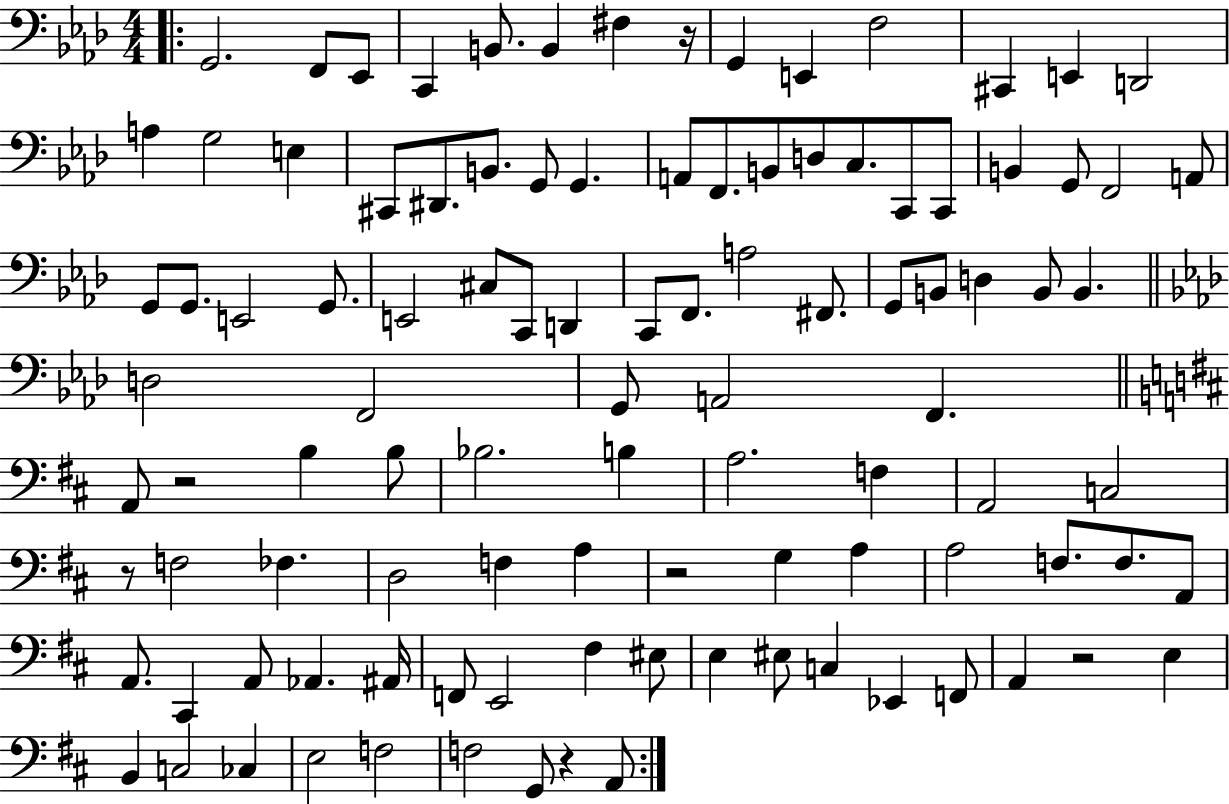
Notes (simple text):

G2/h. F2/e Eb2/e C2/q B2/e. B2/q F#3/q R/s G2/q E2/q F3/h C#2/q E2/q D2/h A3/q G3/h E3/q C#2/e D#2/e. B2/e. G2/e G2/q. A2/e F2/e. B2/e D3/e C3/e. C2/e C2/e B2/q G2/e F2/h A2/e G2/e G2/e. E2/h G2/e. E2/h C#3/e C2/e D2/q C2/e F2/e. A3/h F#2/e. G2/e B2/e D3/q B2/e B2/q. D3/h F2/h G2/e A2/h F2/q. A2/e R/h B3/q B3/e Bb3/h. B3/q A3/h. F3/q A2/h C3/h R/e F3/h Fb3/q. D3/h F3/q A3/q R/h G3/q A3/q A3/h F3/e. F3/e. A2/e A2/e. C#2/q A2/e Ab2/q. A#2/s F2/e E2/h F#3/q E#3/e E3/q E#3/e C3/q Eb2/q F2/e A2/q R/h E3/q B2/q C3/h Cb3/q E3/h F3/h F3/h G2/e R/q A2/e